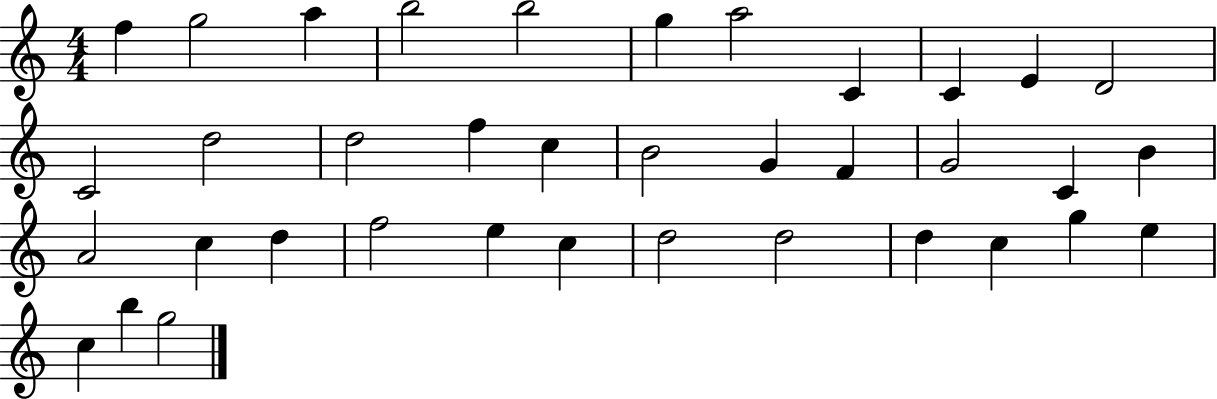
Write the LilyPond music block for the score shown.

{
  \clef treble
  \numericTimeSignature
  \time 4/4
  \key c \major
  f''4 g''2 a''4 | b''2 b''2 | g''4 a''2 c'4 | c'4 e'4 d'2 | \break c'2 d''2 | d''2 f''4 c''4 | b'2 g'4 f'4 | g'2 c'4 b'4 | \break a'2 c''4 d''4 | f''2 e''4 c''4 | d''2 d''2 | d''4 c''4 g''4 e''4 | \break c''4 b''4 g''2 | \bar "|."
}